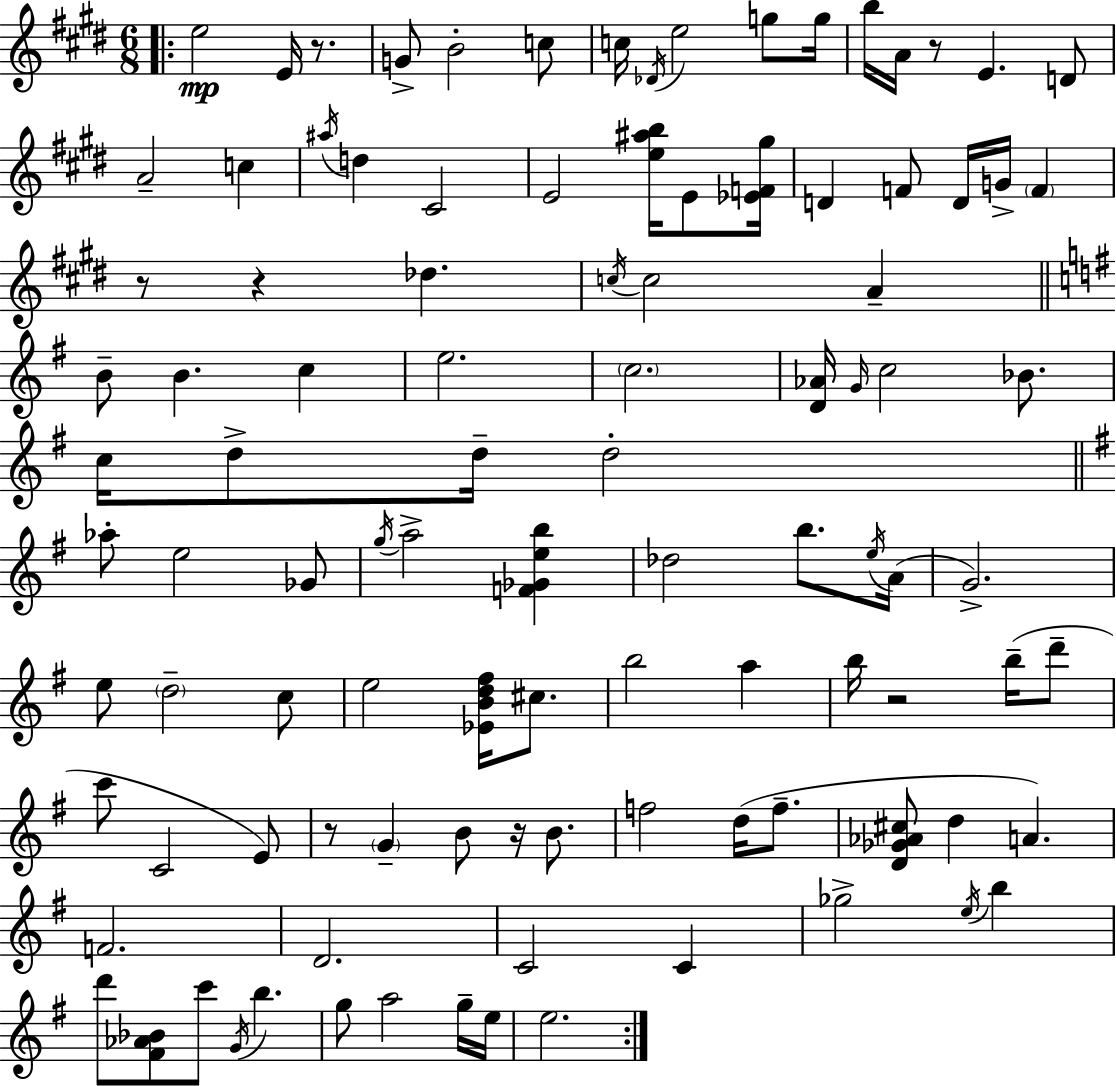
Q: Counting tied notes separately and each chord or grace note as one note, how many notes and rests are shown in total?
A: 103